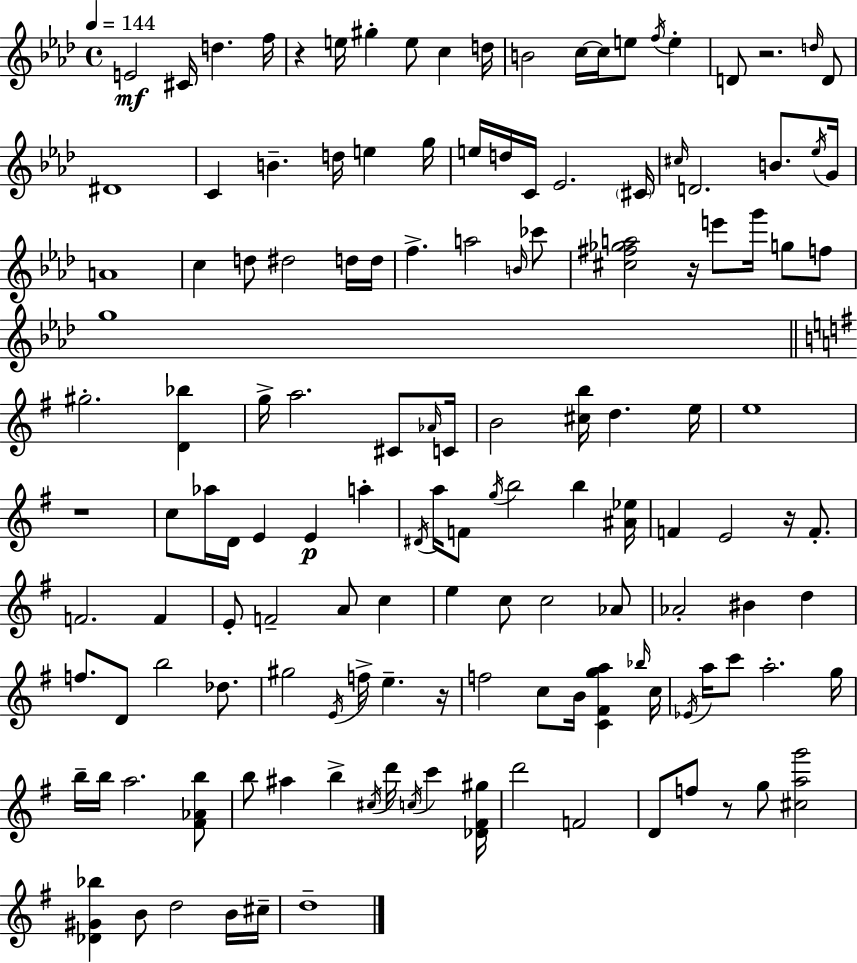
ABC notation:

X:1
T:
M:C
L:1/8
Q:1/4=144
K:Ab
!mf!=E4 ^C/2 =d3 f/2 | z2 =e/2 .^g2 =e c2 =d/2 | =B4 c/2- c/2 =e {/f/2} .=e2 | =D z6 {=d/2} =D |
^D8 | C2 !tenuto!=B3 =d/2 =e2 g/2 | =e/2 =d/2 C/2 _E6 ^C/2 | {^c/2} =D6 =B3/2 {/e/2} G/2 |
=A8 | c2 =d ^d4 =d/2 =d/2 | !accent!f3 =a4 {=B/2} _c' | [^c^f_g=a]4 z/2 =e' =g'/2 =g =f |
g8 ||
K:G
.^g6 [D_b]2 | !accent!g/2 a6 ^C {_A/2} =C/2 | B4 [^cb]/2 d3 e/2 | e8 |
z8 | c _a/2 D/2 E2 !p!E2 .=a2 | {/^D/2} a/2 =F {/g/2} b4 b2 [^A_e]/2 | =F2 E4 z/2 .=F3/2 |
=F6 =F2 | .E !tenuto!=F4 A c2 | e2 c c4 _A | ._A4 ^B2 d2 |
=f3/2 D b4 _d3/2 | ^g4 {/E/2} !accent!=f/2 !tenuto!e3 z/2 | =f4 c B/2 [C^Fga]2 {_b/2} c/2 | {/_E/2} a/2 c' .a6 g/2 |
!tenuto!b/2 b/2 a6 [F_Ab] | b ^a2 !accent!b2 {/^c/2} d'/2 {/=c/2} =c'2 [_DF^g]/2 | d'4 =F4 | D =f z g [^cag']4 |
[_D^G_b]2 =B =d4 =B/2 !tenuto!^c/2 | !tenuto!d8 |]